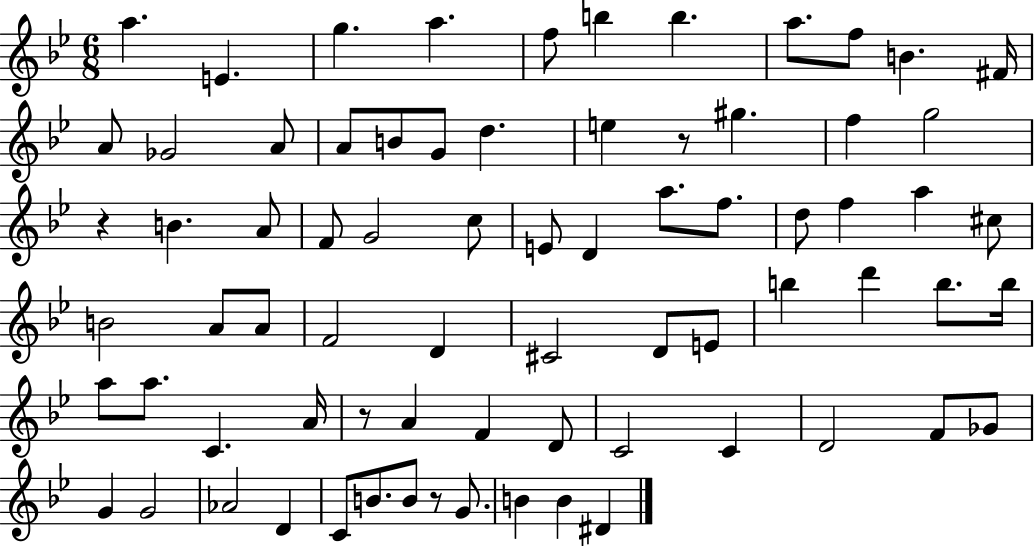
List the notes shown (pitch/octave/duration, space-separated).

A5/q. E4/q. G5/q. A5/q. F5/e B5/q B5/q. A5/e. F5/e B4/q. F#4/s A4/e Gb4/h A4/e A4/e B4/e G4/e D5/q. E5/q R/e G#5/q. F5/q G5/h R/q B4/q. A4/e F4/e G4/h C5/e E4/e D4/q A5/e. F5/e. D5/e F5/q A5/q C#5/e B4/h A4/e A4/e F4/h D4/q C#4/h D4/e E4/e B5/q D6/q B5/e. B5/s A5/e A5/e. C4/q. A4/s R/e A4/q F4/q D4/e C4/h C4/q D4/h F4/e Gb4/e G4/q G4/h Ab4/h D4/q C4/e B4/e. B4/e R/e G4/e. B4/q B4/q D#4/q